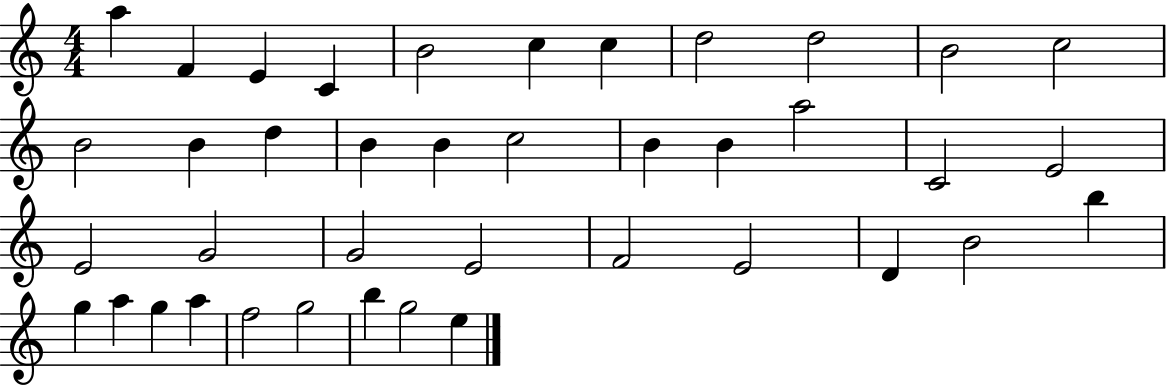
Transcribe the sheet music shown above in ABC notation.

X:1
T:
M:4/4
L:1/8
K:C
a2 F2 E2 C2 | B4 c2 c2 | d4 d4 | B4 c4 |
B4 B2 d2 | B2 B2 c4 | B2 B2 a4 | C4 E4 |
E4 G4 | G4 E4 | F4 E4 | D2 B4 b2 |
g2 a2 g2 a2 | f4 g4 | b2 g4 e2 |]